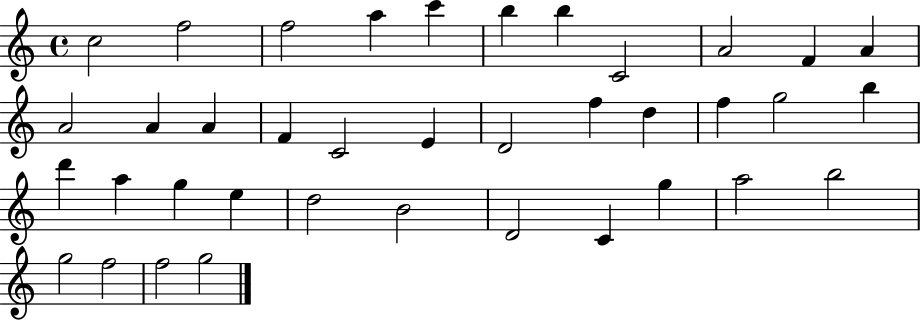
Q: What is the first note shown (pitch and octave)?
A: C5